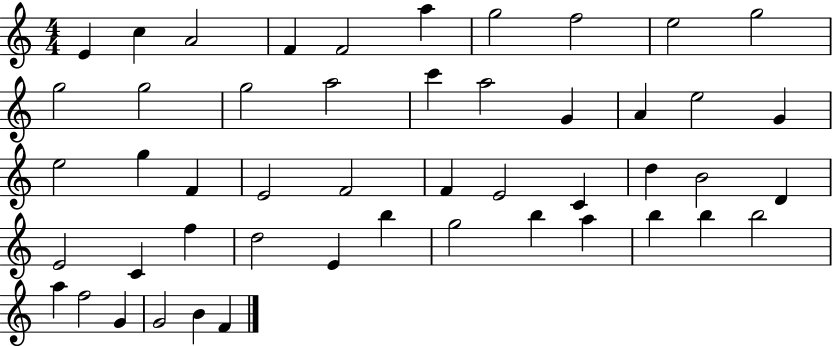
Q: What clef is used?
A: treble